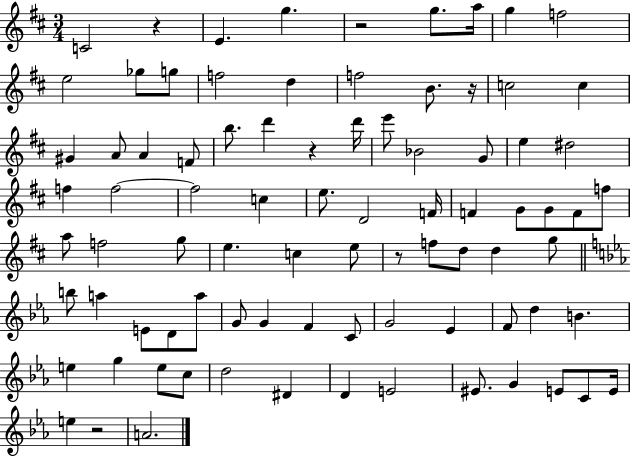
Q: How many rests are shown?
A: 6